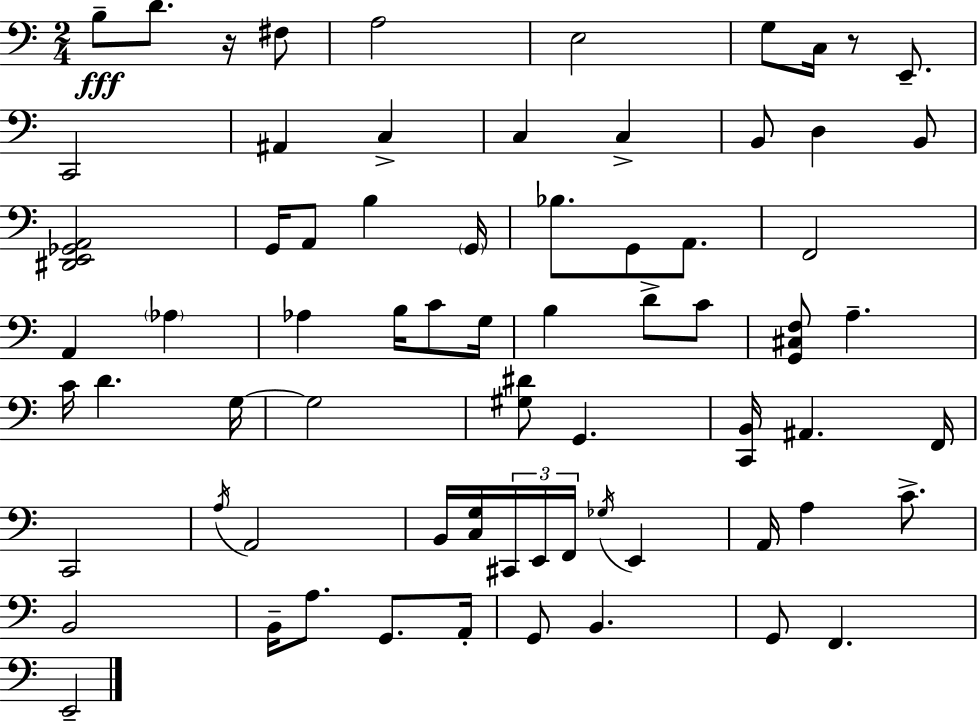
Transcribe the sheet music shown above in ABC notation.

X:1
T:
M:2/4
L:1/8
K:Am clef=bass
!fff!!tenuto!B, D3/2 z/2 ^F, | A,4 | E,4 | G, C,/2 z !tenuto!E,,3/2 |
C,,4 | ^A,,2 !accent!C,2 | C,2 !accent!C,2 | B,, D,2 B,, |
[^D,,E,,_G,,A,,]4 | G,,/2 A,, B,2 G,,/2 | _B,3/2 G,, A,,3/2 | F,,4 |
A,,2 _A,2 | _A,2 B,/2 C G,/2 | B,2 !accent!D C | [G,,^C,F,] !tenuto!A,3 |
C/2 D3 G,/2- | G,4 | [^G,^D] =G,,3 | [C,,B,,]/2 ^A,,3 F,,/2 |
C,,4 | {/A,/2} A,,4 | B,,/2 [C,G,]/2 (3^C,,/2 E,,/2 F,,/2 {/_G,/2} E,,2 | A,,/2 A,2 !accent!C3/2 |
B,,4 | !tenuto!B,,/2 A,3/2 G,,3/2 .A,,/2 | G,, B,,3 | G,, F,,3 |
!tenuto!E,,4 |]